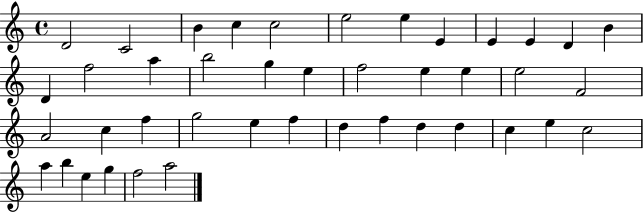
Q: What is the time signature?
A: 4/4